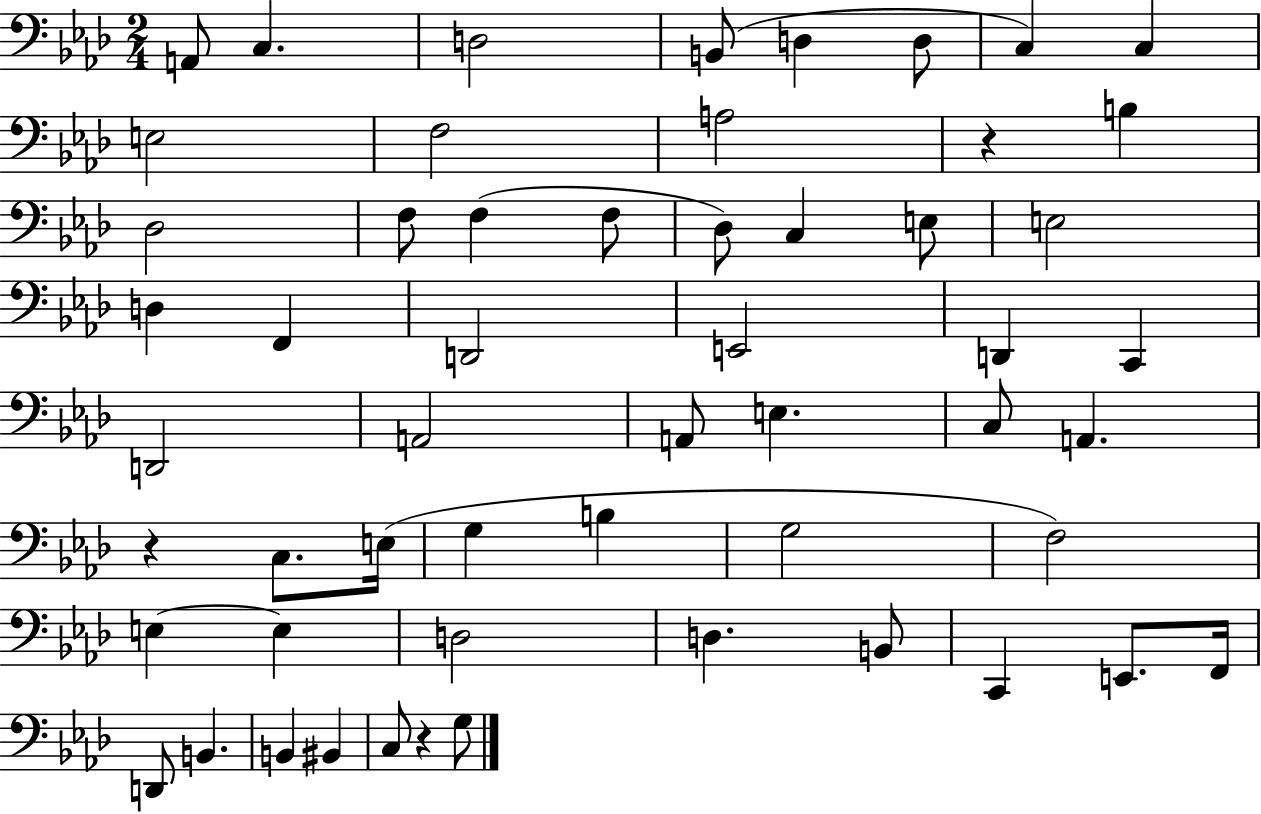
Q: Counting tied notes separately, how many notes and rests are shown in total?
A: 55